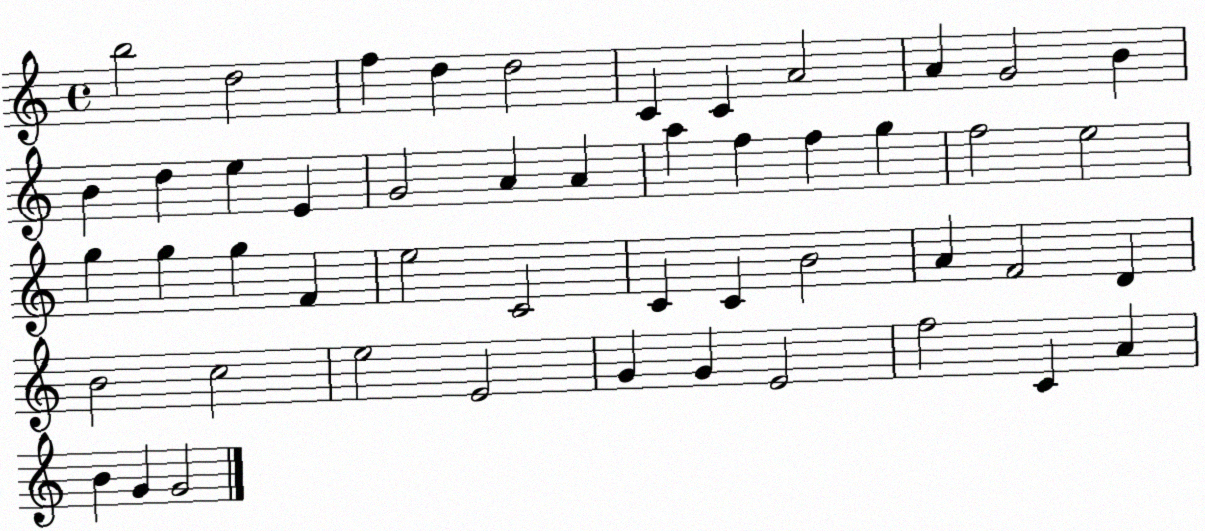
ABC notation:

X:1
T:
M:C
L:1/8
K:C
b4 d4 | f2 d2 d4 | C2 C2 A4 | A2 G4 B2 |
B2 d2 e2 E2 | G4 A2 A2 | a2 f2 f2 g2 | f4 e4 |
g2 g2 g2 F2 | e4 C4 | C2 C2 B4 | A2 F4 D2 |
B4 c4 | e4 E4 | G2 G2 E4 | f4 C2 A2 |
B2 G2 G4 |]